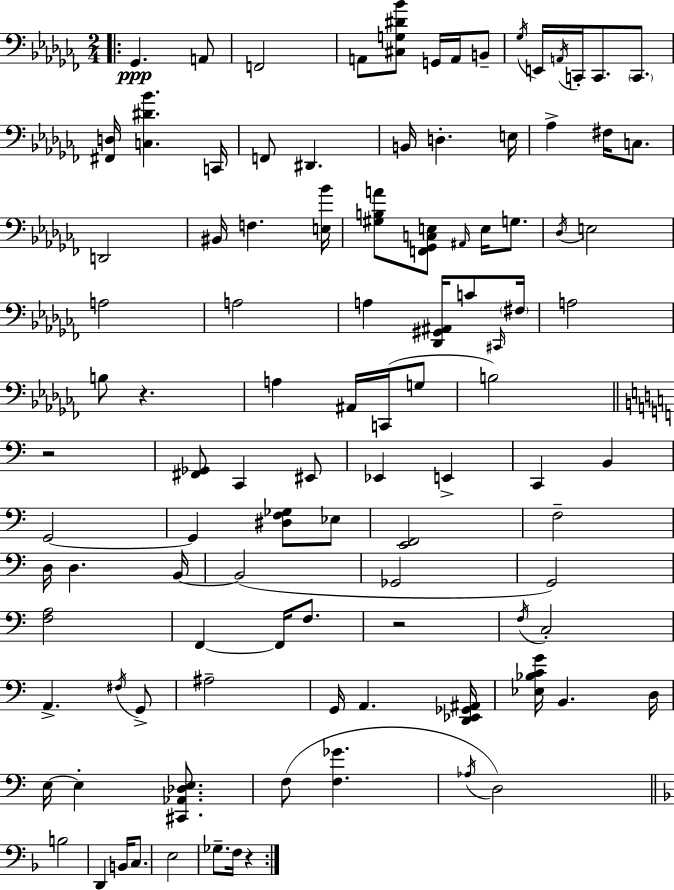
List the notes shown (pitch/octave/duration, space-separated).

Gb2/q. A2/e F2/h A2/e [C#3,G3,D#4,Bb4]/e G2/s A2/s B2/e {Gb3/s} E2/s {A2/s} C2/s C2/e. C2/e. [F#2,D3]/s [C3,D#4,Bb4]/q. C2/s F2/e D#2/q. B2/s D3/q. E3/s Ab3/q F#3/s C3/e. D2/h B#2/s F3/q. [E3,Bb4]/s [G#3,B3,A4]/e [F2,Gb2,C3,E3]/e {A#2/s} E3/s G3/e. {Db3/s} E3/h A3/h A3/h A3/q [Db2,G#2,A#2]/s C4/e {C#2/s} F#3/s A3/h B3/e R/q. A3/q A#2/s C2/s G3/e B3/h R/h [F#2,Gb2]/e C2/q E#2/e Eb2/q E2/q C2/q B2/q G2/h G2/q [D#3,F3,Gb3]/e Eb3/e [E2,F2]/h F3/h D3/s D3/q. B2/s B2/h Gb2/h G2/h [F3,A3]/h F2/q F2/s F3/e. R/h {F3/s} C3/h A2/q. {F#3/s} G2/e A#3/h G2/s A2/q. [D2,Eb2,Gb2,A#2]/s [Eb3,Bb3,C4,G4]/s B2/q. D3/s E3/s E3/q [C#2,Ab2,Db3,E3]/e. F3/e [F3,Gb4]/q. {Ab3/s} D3/h B3/h D2/q B2/s C3/e. E3/h Gb3/e. F3/s R/q